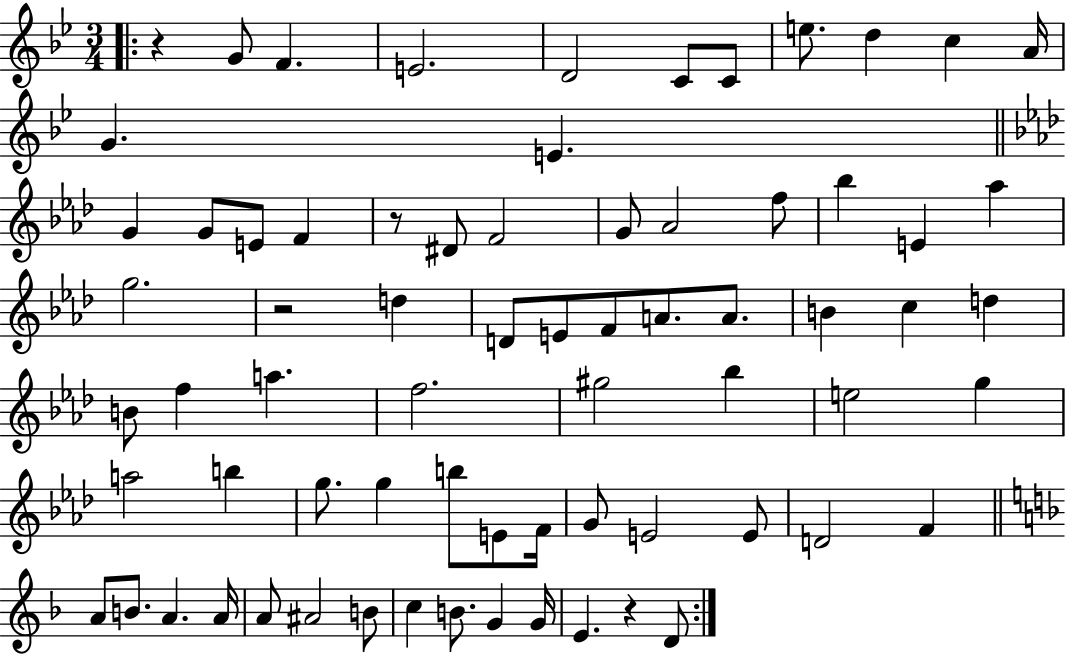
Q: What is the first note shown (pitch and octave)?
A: G4